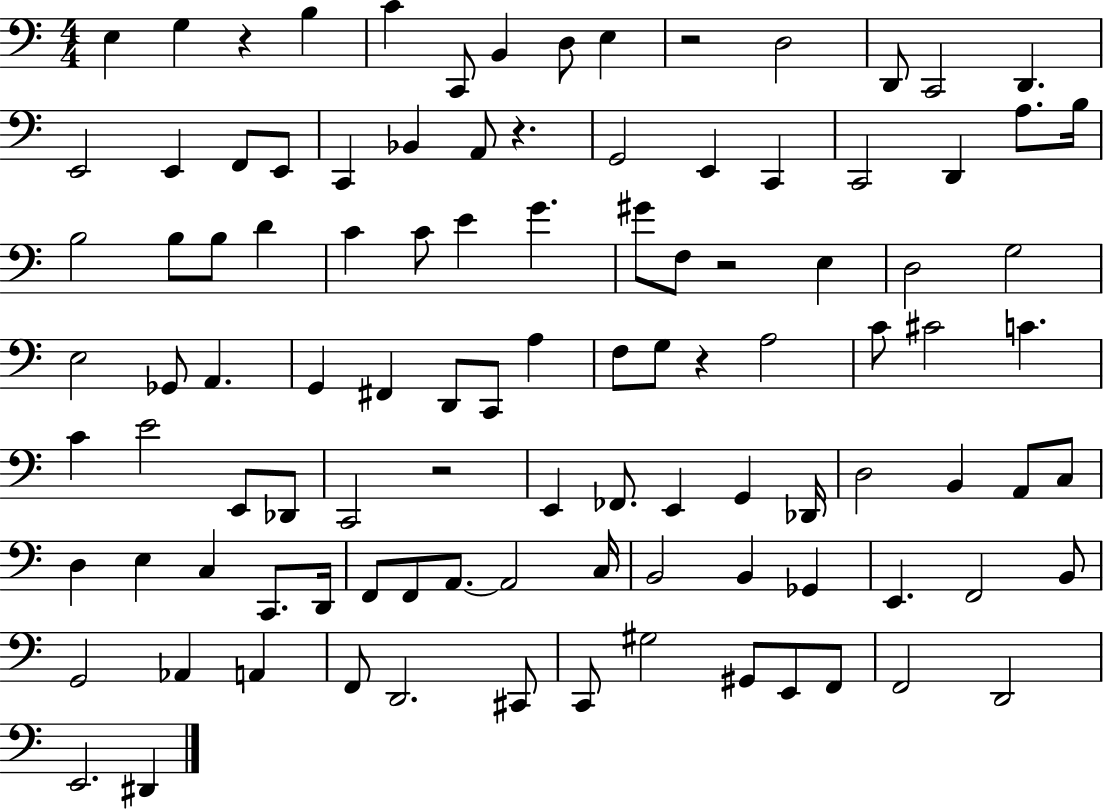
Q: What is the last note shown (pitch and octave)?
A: D#2